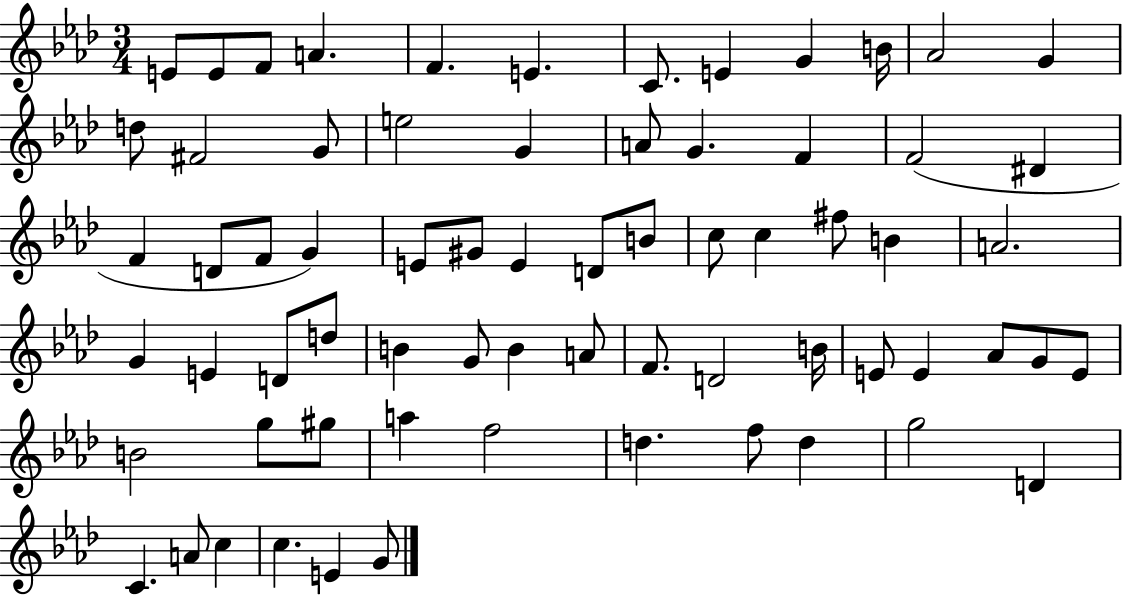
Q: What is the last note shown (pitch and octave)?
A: G4